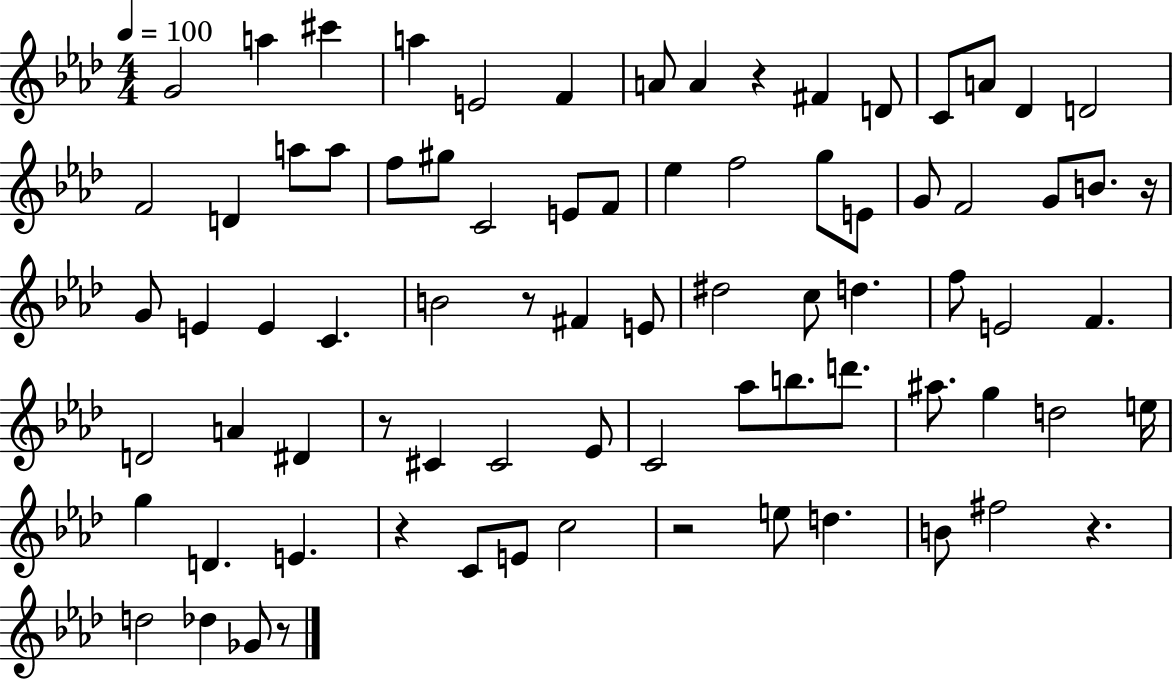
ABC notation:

X:1
T:
M:4/4
L:1/8
Q:1/4=100
K:Ab
G4 =a2 ^c'2 | =a2 =E4 F2 | =A =A2 z2 ^F2 =D | C =A D2 =D4 |
F4 =D2 =a =a | f ^g C4 =E F | e2 f4 g =E | G F4 G =B3/2 z/2 |
G =E2 =E2 C3 | =B4 z ^F2 =E | ^d4 c =d3 | f =E4 F3 |
=D4 =A2 ^D2 | z ^C2 ^C4 E | C4 a =b3/2 =d'3/2 | ^a3/2 g2 =d4 =e/2 |
g2 =D3 =E3 | z2 C =E c4 | z4 =e =d3 | =B ^f4 z3 |
=d4 _d2 _G z |]